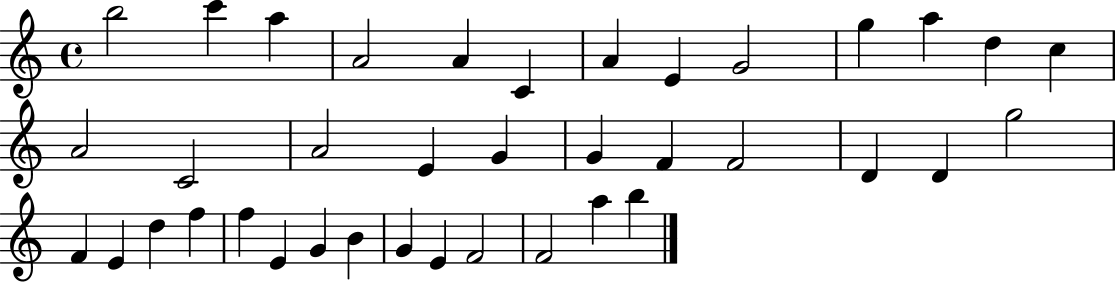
{
  \clef treble
  \time 4/4
  \defaultTimeSignature
  \key c \major
  b''2 c'''4 a''4 | a'2 a'4 c'4 | a'4 e'4 g'2 | g''4 a''4 d''4 c''4 | \break a'2 c'2 | a'2 e'4 g'4 | g'4 f'4 f'2 | d'4 d'4 g''2 | \break f'4 e'4 d''4 f''4 | f''4 e'4 g'4 b'4 | g'4 e'4 f'2 | f'2 a''4 b''4 | \break \bar "|."
}